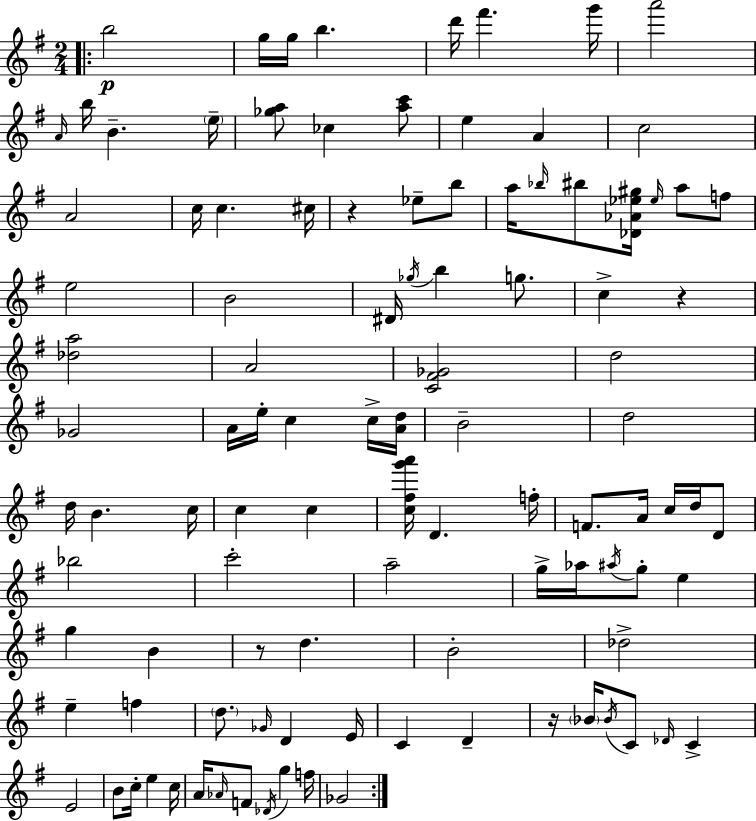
{
  \clef treble
  \numericTimeSignature
  \time 2/4
  \key g \major
  \repeat volta 2 { \bar ".|:" b''2\p | g''16 g''16 b''4. | d'''16 fis'''4. g'''16 | a'''2 | \break \grace { a'16 } b''16 b'4.-- \parenthesize e''16-- | <ges'' a''>8 ces''4 <a'' c'''>8 | e''4 a'4 | c''2 | \break a'2 | c''16 c''4. cis''16 | r4 ees''8-- b''8 | a''16 \grace { bes''16 } bis''8 <des' aes' ees'' gis''>16 \grace { ees''16 } a''8 f''8 | \break e''2 | b'2 | dis'16 \acciaccatura { ges''16 } b''4 g''8. | c''4-> r4 | \break <des'' a''>2 | a'2 | <c' fis' ges'>2 | d''2 | \break ges'2 | a'16 e''16-. c''4 c''16-> <a' d''>16 | b'2-- | d''2 | \break d''16 b'4. c''16 | c''4 c''4 | <c'' fis'' g''' a'''>16 d'4. f''16-. | f'8. a'16 c''16 d''16 d'8 | \break bes''2 | c'''2-. | a''2-- | g''16-> aes''16 \acciaccatura { ais''16 } g''8-. e''4 | \break g''4 b'4 | r8 d''4. | b'2-. | des''2-> | \break e''4-- f''4 | \parenthesize d''8. \grace { ges'16 } d'4 e'16 | c'4 d'4-- | r16 \parenthesize bes'16 \acciaccatura { bes'16 } c'8 \grace { des'16 } c'4-> | \break e'2 | b'8 c''16-. e''4 c''16 | a'16 \grace { aes'16 } f'8 \acciaccatura { des'16 } g''4 f''16 | ges'2 | \break }
}